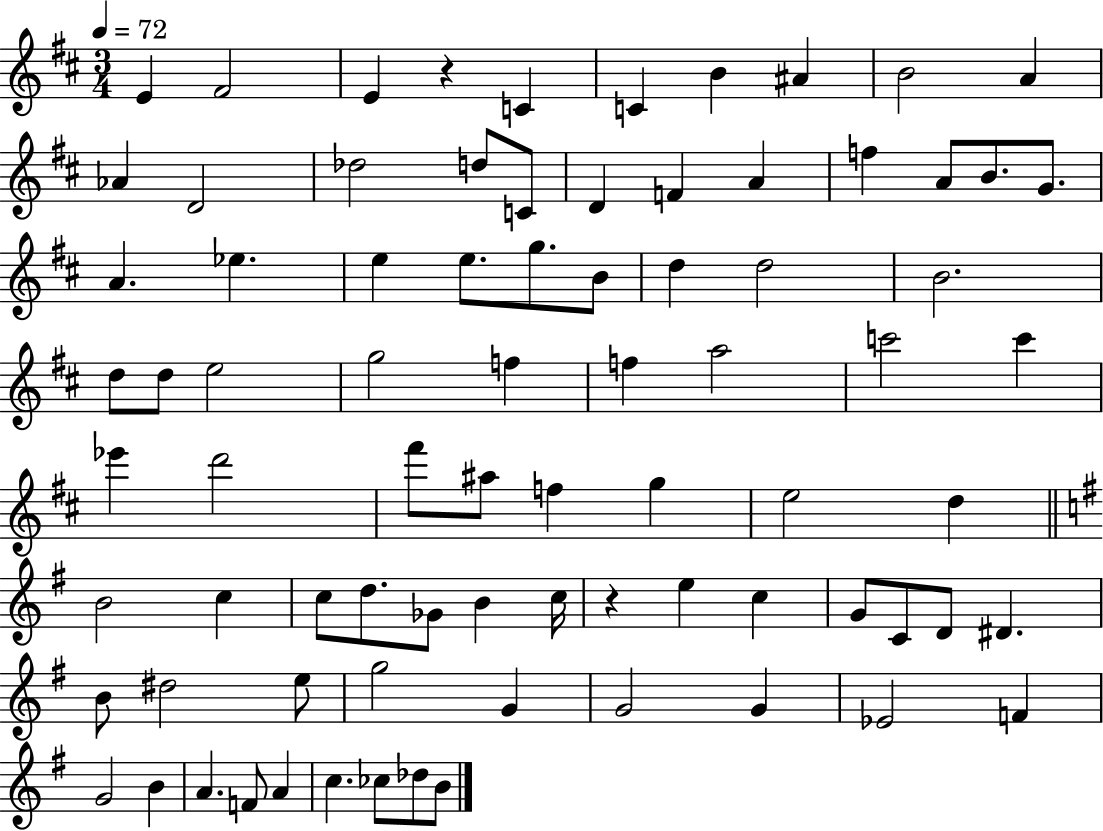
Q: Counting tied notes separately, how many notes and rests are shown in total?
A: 80